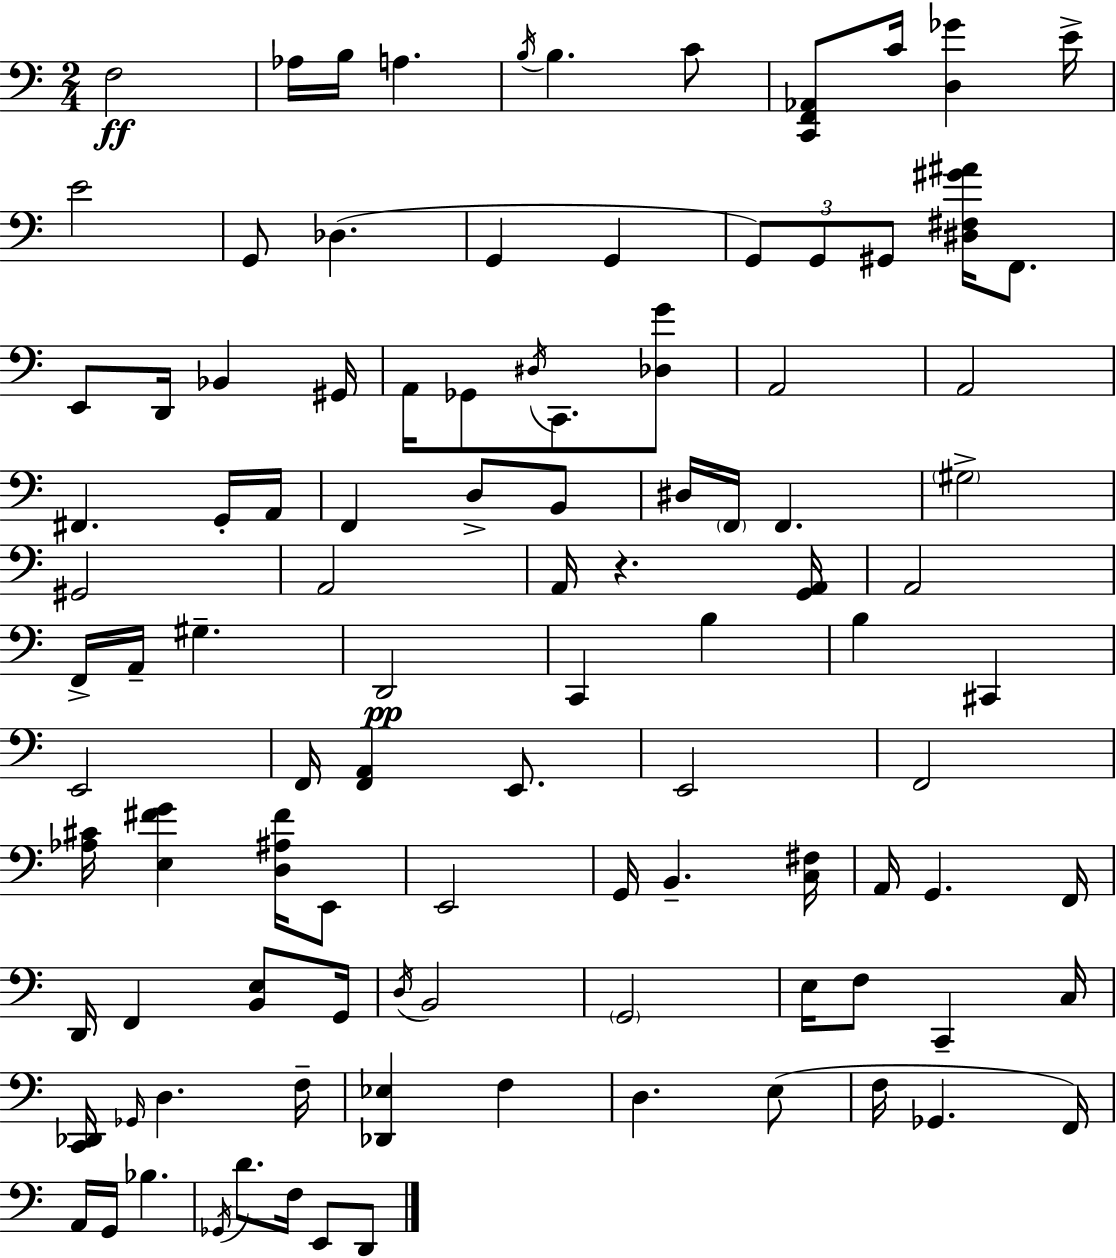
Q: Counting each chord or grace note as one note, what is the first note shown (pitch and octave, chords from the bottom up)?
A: F3